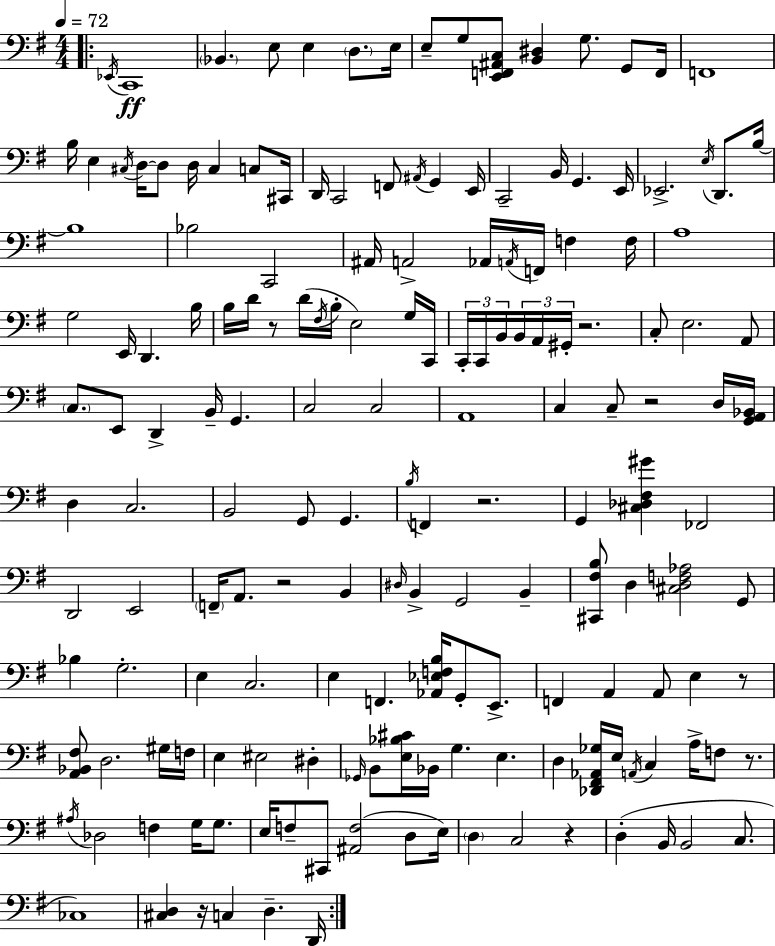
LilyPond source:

{
  \clef bass
  \numericTimeSignature
  \time 4/4
  \key g \major
  \tempo 4 = 72
  \repeat volta 2 { \bar ".|:" \acciaccatura { ees,16 }\ff c,1 | \parenthesize bes,4. e8 e4 \parenthesize d8. e16 | e8-- g8 <e, f, ais, c>8 <b, dis>4 g8. g,8 f,16 | f,1 | \break b16 e4 \acciaccatura { cis16 } d16~ d8 d16 cis4 c8 cis,16 | d,16 c,2 f,8 \acciaccatura { ais,16 } g,4 e,16 | c,2-- b,16 g,4. e,16 | ees,2.-> \acciaccatura { e16 } d,8. b16~ | \break b1 | bes2 c,2 | ais,16 a,2-> aes,16 \acciaccatura { a,16 } f,16 f4 f16 | a1 | \break g2 e,16 d,4. b16 | b16 d'16 r8 d'16( \acciaccatura { fis16 } b16-. e2) g16 c,16 | \tuplet 3/2 { c,16-. c,16 b,16 } \tuplet 3/2 { b,16 a,16 gis,16-. } r2. | c8-. e2. a,8 | \break \parenthesize c8. e,8 d,4-> b,16-- g,4. | c2 c2 | a,1 | c4 c8-- r2 d16 <g, a, bes,>16 | \break d4 c2. | b,2 g,8 g,4. | \acciaccatura { b16 } f,4 r2. | g,4 <cis des fis gis'>4 fes,2 | \break d,2 e,2 | \parenthesize f,16-- a,8. r2 b,4 | \grace { dis16 } b,4-> g,2 b,4-- | <cis, fis b>8 d4 <cis d f aes>2 g,8 | \break bes4 g2.-. | e4 c2. | e4 f,4. <aes, ees f b>16 g,8-. e,8.-> | f,4 a,4 a,8 e4 r8 | \break <a, bes, fis>8 d2. gis16 f16 | e4 eis2 dis4-. | \grace { ges,16 } b,8 <e bes cis'>16 bes,16 g4. e4. | d4 <des, fis, aes, ges>16 e16 \acciaccatura { a,16 } c4 a16-> f8 r8. | \break \acciaccatura { ais16 } des2 f4 g16 g8. | e16 f8-- cis,8 <ais, f>2( d8 e16) | \parenthesize d4 c2 r4 | d4-.( b,16 b,2 c8. | \break ces1) | <cis d>4 r16 c4 d4.-- d,16 | }
}